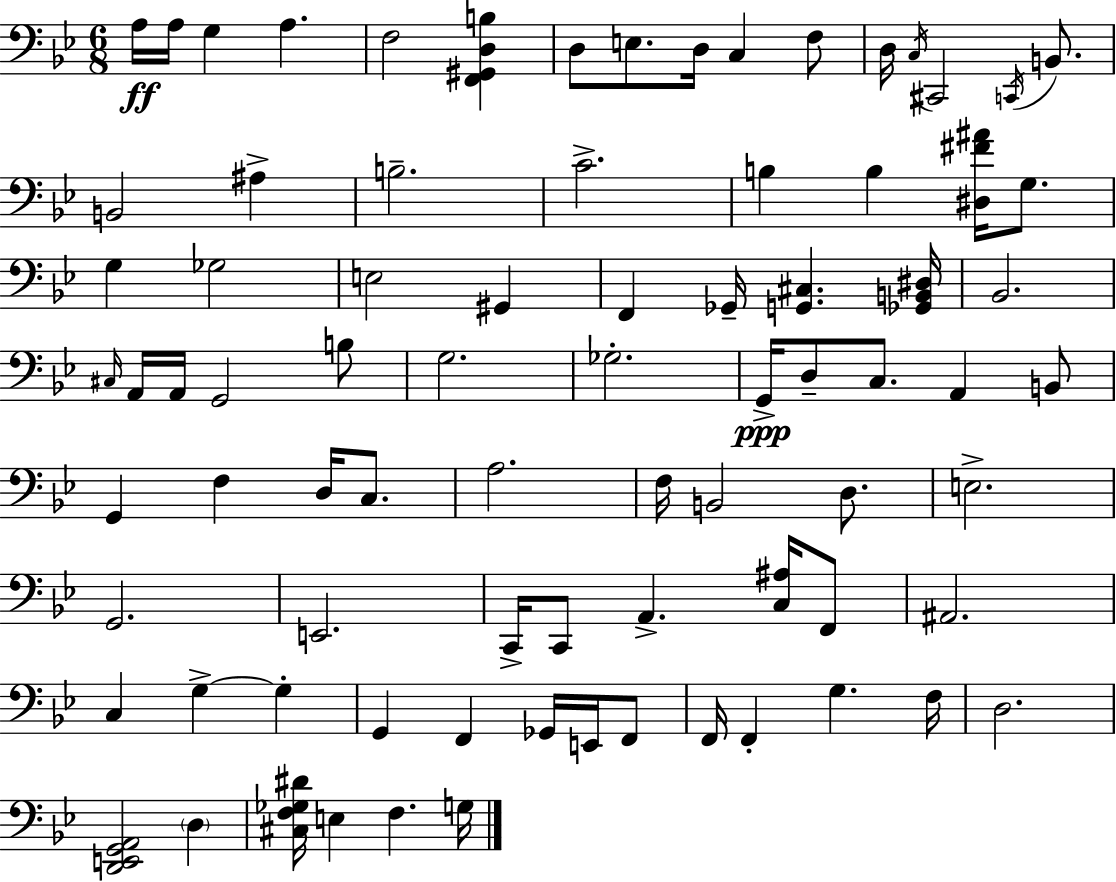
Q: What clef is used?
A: bass